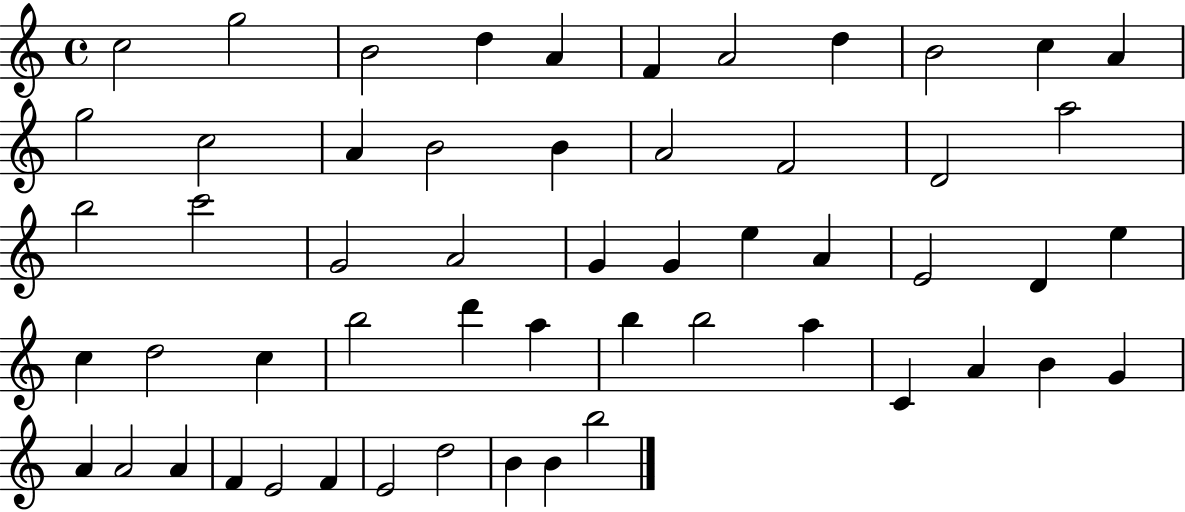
C5/h G5/h B4/h D5/q A4/q F4/q A4/h D5/q B4/h C5/q A4/q G5/h C5/h A4/q B4/h B4/q A4/h F4/h D4/h A5/h B5/h C6/h G4/h A4/h G4/q G4/q E5/q A4/q E4/h D4/q E5/q C5/q D5/h C5/q B5/h D6/q A5/q B5/q B5/h A5/q C4/q A4/q B4/q G4/q A4/q A4/h A4/q F4/q E4/h F4/q E4/h D5/h B4/q B4/q B5/h